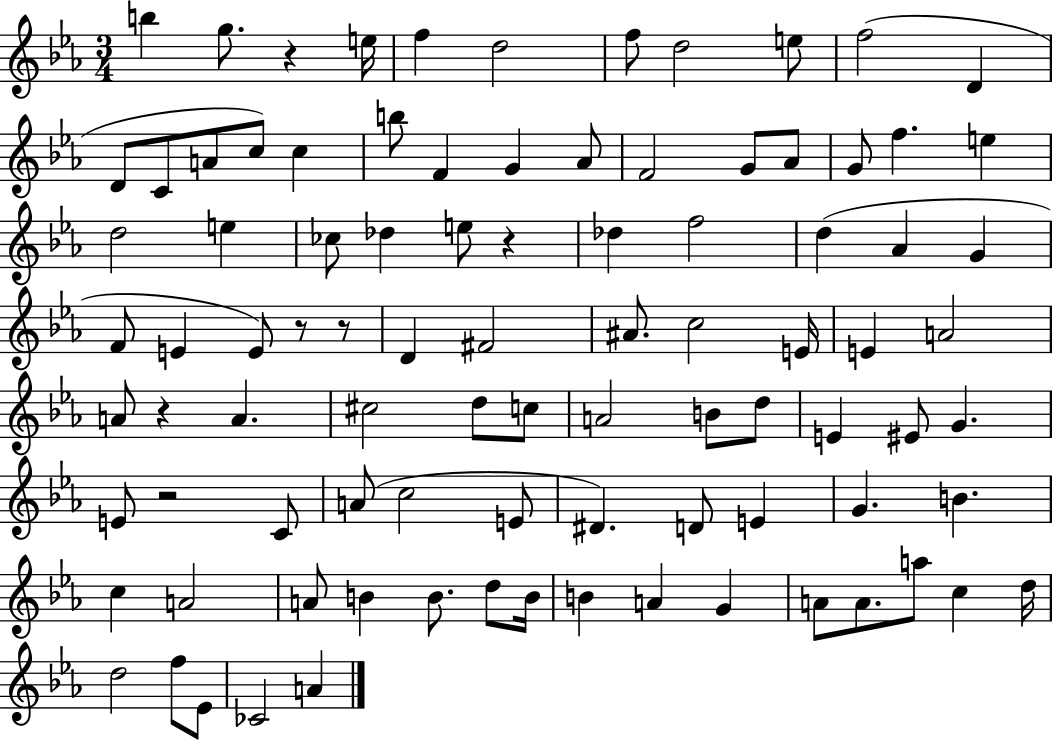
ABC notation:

X:1
T:
M:3/4
L:1/8
K:Eb
=b2 g3/2 z2 =e/2 | f2 d4 | f d4 =e | (f4 D2 |
D C =A c) c2 | =b F2 G2 A | F4 G A | G f3 =e2 |
d4 =e2 | _c _d2 =e z2 | _d2 f4 | (d2 A2 G2 |
F =E2 =E) z z | D2 ^F4 | ^A3/2 c4 =E/2 | =E2 =A4 |
=A z2 =A3 | ^c4 d =c | =A4 =B d | =E2 ^E G3 |
=E z4 C | (=A c4 =E | ^D3) =D =E2 | G3 =B3 |
c2 =A4 | =A =B2 =B3/2 d =B/2 | =B2 =A2 G2 | =A =A3/2 =a c2 d/2 |
d4 f E | _C4 =A2 |]